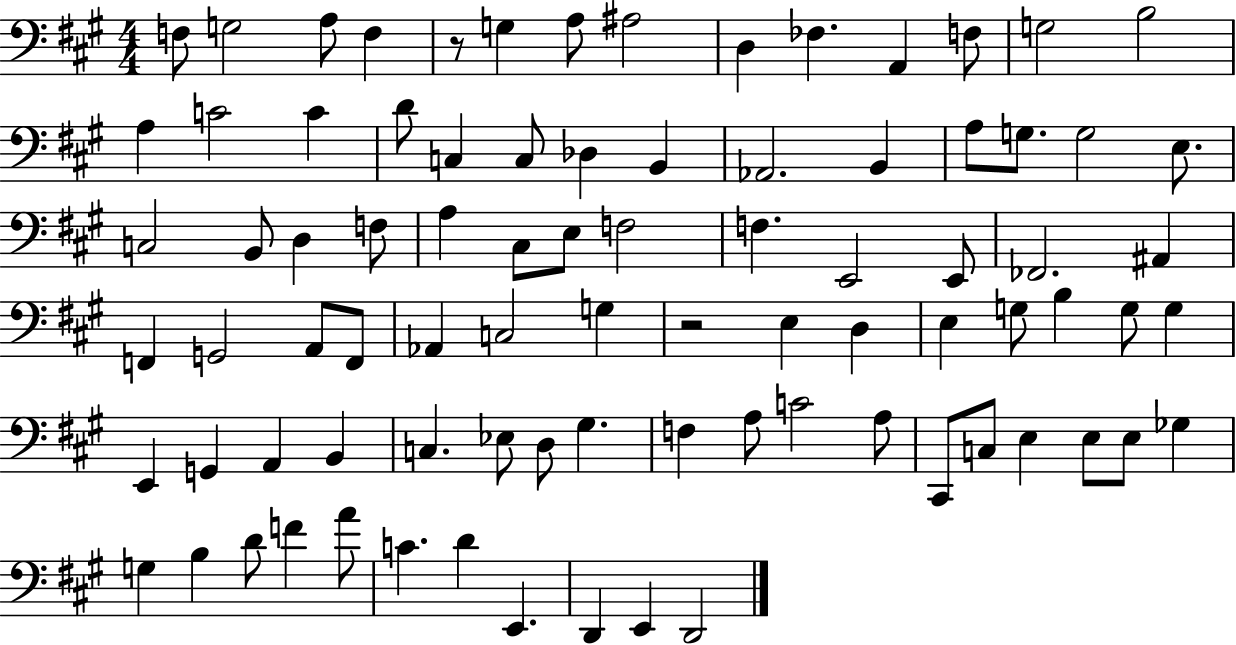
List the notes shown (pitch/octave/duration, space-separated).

F3/e G3/h A3/e F3/q R/e G3/q A3/e A#3/h D3/q Fb3/q. A2/q F3/e G3/h B3/h A3/q C4/h C4/q D4/e C3/q C3/e Db3/q B2/q Ab2/h. B2/q A3/e G3/e. G3/h E3/e. C3/h B2/e D3/q F3/e A3/q C#3/e E3/e F3/h F3/q. E2/h E2/e Fb2/h. A#2/q F2/q G2/h A2/e F2/e Ab2/q C3/h G3/q R/h E3/q D3/q E3/q G3/e B3/q G3/e G3/q E2/q G2/q A2/q B2/q C3/q. Eb3/e D3/e G#3/q. F3/q A3/e C4/h A3/e C#2/e C3/e E3/q E3/e E3/e Gb3/q G3/q B3/q D4/e F4/q A4/e C4/q. D4/q E2/q. D2/q E2/q D2/h